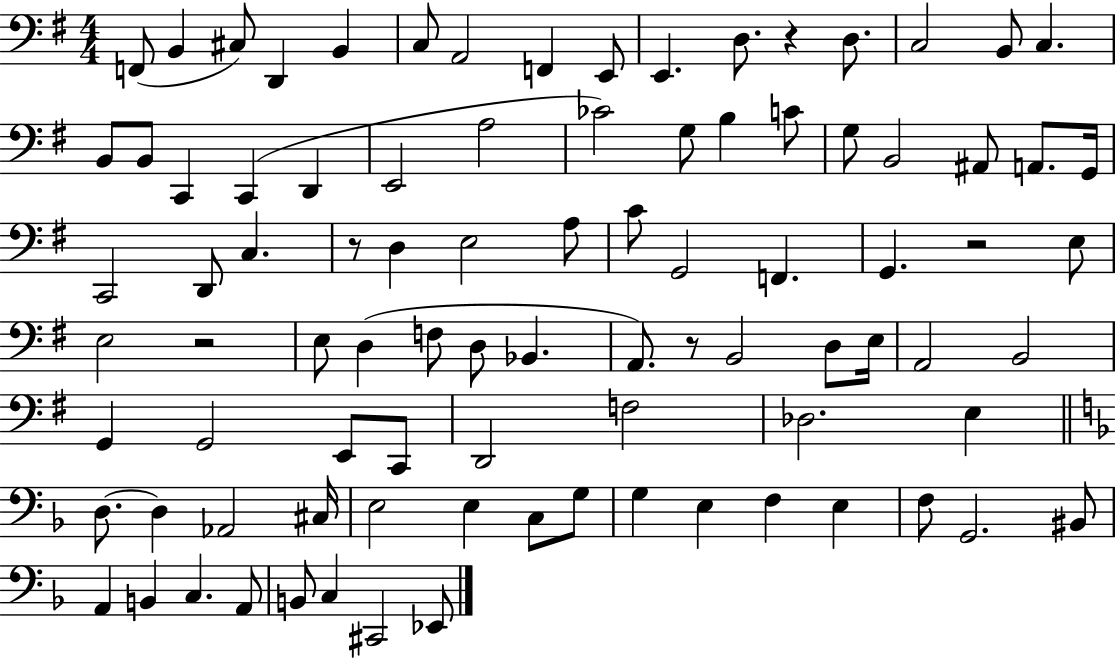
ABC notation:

X:1
T:
M:4/4
L:1/8
K:G clef=bass
(=F,, B,,2 ^C,) D,,2 B,,2 | C, A,,4 =F,,2 E,, | E,,3 D,3/2 z2 D,3/2 | C,4 B,, C,3 |
B,, B,, C,,2 (C,,2 D,,2 | E,,4 A,4 | _C4) G, B,2 =C | G, B,,4 ^A,, =A,,3/2 G,,/2 |
C,,4 D,, C,3 | z D,2 E,4 A, | C G,,4 =F,,3 | G,,3 z4 E, |
E,4 z4 | E, (D,2 =F, D, _B,,3 | A,,3/2) z B,,4 D, E,/2 | A,,4 B,,4 |
G,,2 G,,4 E,, C,, | D,,4 =F,4 | _D,6 E,2 ||
K:Dm clef=bass
D,3/2- D,2 _A,,4 ^C,/2 | E,4 E,2 C, G, | G,2 E,2 F,2 E,2 | F, G,,6 ^B,, |
A,,2 =B,,2 C,3 A,, | =B,, C,2 ^C,,4 _E,, |]